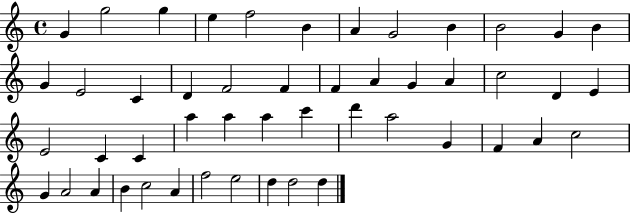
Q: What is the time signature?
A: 4/4